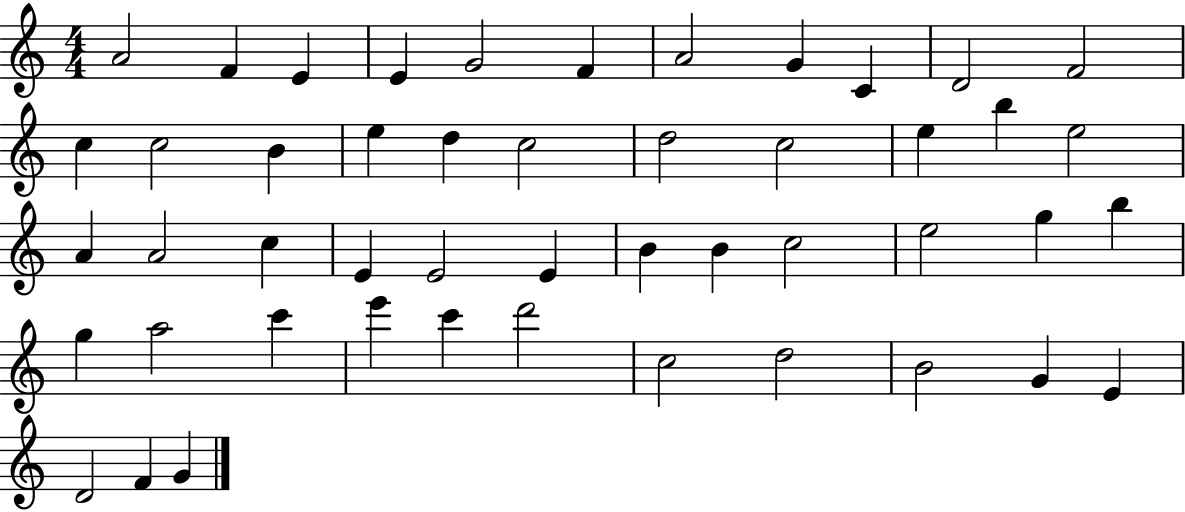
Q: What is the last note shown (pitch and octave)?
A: G4